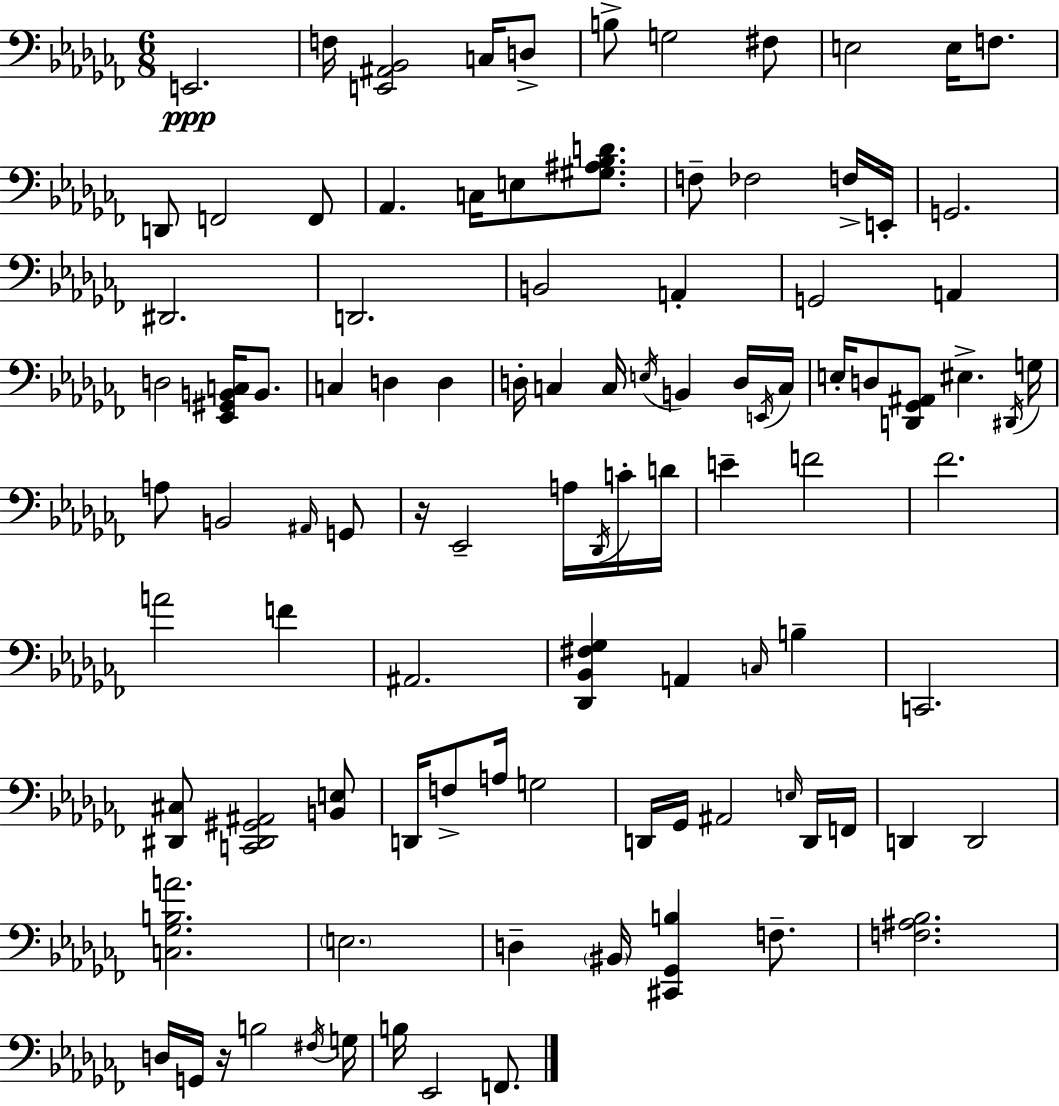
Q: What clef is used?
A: bass